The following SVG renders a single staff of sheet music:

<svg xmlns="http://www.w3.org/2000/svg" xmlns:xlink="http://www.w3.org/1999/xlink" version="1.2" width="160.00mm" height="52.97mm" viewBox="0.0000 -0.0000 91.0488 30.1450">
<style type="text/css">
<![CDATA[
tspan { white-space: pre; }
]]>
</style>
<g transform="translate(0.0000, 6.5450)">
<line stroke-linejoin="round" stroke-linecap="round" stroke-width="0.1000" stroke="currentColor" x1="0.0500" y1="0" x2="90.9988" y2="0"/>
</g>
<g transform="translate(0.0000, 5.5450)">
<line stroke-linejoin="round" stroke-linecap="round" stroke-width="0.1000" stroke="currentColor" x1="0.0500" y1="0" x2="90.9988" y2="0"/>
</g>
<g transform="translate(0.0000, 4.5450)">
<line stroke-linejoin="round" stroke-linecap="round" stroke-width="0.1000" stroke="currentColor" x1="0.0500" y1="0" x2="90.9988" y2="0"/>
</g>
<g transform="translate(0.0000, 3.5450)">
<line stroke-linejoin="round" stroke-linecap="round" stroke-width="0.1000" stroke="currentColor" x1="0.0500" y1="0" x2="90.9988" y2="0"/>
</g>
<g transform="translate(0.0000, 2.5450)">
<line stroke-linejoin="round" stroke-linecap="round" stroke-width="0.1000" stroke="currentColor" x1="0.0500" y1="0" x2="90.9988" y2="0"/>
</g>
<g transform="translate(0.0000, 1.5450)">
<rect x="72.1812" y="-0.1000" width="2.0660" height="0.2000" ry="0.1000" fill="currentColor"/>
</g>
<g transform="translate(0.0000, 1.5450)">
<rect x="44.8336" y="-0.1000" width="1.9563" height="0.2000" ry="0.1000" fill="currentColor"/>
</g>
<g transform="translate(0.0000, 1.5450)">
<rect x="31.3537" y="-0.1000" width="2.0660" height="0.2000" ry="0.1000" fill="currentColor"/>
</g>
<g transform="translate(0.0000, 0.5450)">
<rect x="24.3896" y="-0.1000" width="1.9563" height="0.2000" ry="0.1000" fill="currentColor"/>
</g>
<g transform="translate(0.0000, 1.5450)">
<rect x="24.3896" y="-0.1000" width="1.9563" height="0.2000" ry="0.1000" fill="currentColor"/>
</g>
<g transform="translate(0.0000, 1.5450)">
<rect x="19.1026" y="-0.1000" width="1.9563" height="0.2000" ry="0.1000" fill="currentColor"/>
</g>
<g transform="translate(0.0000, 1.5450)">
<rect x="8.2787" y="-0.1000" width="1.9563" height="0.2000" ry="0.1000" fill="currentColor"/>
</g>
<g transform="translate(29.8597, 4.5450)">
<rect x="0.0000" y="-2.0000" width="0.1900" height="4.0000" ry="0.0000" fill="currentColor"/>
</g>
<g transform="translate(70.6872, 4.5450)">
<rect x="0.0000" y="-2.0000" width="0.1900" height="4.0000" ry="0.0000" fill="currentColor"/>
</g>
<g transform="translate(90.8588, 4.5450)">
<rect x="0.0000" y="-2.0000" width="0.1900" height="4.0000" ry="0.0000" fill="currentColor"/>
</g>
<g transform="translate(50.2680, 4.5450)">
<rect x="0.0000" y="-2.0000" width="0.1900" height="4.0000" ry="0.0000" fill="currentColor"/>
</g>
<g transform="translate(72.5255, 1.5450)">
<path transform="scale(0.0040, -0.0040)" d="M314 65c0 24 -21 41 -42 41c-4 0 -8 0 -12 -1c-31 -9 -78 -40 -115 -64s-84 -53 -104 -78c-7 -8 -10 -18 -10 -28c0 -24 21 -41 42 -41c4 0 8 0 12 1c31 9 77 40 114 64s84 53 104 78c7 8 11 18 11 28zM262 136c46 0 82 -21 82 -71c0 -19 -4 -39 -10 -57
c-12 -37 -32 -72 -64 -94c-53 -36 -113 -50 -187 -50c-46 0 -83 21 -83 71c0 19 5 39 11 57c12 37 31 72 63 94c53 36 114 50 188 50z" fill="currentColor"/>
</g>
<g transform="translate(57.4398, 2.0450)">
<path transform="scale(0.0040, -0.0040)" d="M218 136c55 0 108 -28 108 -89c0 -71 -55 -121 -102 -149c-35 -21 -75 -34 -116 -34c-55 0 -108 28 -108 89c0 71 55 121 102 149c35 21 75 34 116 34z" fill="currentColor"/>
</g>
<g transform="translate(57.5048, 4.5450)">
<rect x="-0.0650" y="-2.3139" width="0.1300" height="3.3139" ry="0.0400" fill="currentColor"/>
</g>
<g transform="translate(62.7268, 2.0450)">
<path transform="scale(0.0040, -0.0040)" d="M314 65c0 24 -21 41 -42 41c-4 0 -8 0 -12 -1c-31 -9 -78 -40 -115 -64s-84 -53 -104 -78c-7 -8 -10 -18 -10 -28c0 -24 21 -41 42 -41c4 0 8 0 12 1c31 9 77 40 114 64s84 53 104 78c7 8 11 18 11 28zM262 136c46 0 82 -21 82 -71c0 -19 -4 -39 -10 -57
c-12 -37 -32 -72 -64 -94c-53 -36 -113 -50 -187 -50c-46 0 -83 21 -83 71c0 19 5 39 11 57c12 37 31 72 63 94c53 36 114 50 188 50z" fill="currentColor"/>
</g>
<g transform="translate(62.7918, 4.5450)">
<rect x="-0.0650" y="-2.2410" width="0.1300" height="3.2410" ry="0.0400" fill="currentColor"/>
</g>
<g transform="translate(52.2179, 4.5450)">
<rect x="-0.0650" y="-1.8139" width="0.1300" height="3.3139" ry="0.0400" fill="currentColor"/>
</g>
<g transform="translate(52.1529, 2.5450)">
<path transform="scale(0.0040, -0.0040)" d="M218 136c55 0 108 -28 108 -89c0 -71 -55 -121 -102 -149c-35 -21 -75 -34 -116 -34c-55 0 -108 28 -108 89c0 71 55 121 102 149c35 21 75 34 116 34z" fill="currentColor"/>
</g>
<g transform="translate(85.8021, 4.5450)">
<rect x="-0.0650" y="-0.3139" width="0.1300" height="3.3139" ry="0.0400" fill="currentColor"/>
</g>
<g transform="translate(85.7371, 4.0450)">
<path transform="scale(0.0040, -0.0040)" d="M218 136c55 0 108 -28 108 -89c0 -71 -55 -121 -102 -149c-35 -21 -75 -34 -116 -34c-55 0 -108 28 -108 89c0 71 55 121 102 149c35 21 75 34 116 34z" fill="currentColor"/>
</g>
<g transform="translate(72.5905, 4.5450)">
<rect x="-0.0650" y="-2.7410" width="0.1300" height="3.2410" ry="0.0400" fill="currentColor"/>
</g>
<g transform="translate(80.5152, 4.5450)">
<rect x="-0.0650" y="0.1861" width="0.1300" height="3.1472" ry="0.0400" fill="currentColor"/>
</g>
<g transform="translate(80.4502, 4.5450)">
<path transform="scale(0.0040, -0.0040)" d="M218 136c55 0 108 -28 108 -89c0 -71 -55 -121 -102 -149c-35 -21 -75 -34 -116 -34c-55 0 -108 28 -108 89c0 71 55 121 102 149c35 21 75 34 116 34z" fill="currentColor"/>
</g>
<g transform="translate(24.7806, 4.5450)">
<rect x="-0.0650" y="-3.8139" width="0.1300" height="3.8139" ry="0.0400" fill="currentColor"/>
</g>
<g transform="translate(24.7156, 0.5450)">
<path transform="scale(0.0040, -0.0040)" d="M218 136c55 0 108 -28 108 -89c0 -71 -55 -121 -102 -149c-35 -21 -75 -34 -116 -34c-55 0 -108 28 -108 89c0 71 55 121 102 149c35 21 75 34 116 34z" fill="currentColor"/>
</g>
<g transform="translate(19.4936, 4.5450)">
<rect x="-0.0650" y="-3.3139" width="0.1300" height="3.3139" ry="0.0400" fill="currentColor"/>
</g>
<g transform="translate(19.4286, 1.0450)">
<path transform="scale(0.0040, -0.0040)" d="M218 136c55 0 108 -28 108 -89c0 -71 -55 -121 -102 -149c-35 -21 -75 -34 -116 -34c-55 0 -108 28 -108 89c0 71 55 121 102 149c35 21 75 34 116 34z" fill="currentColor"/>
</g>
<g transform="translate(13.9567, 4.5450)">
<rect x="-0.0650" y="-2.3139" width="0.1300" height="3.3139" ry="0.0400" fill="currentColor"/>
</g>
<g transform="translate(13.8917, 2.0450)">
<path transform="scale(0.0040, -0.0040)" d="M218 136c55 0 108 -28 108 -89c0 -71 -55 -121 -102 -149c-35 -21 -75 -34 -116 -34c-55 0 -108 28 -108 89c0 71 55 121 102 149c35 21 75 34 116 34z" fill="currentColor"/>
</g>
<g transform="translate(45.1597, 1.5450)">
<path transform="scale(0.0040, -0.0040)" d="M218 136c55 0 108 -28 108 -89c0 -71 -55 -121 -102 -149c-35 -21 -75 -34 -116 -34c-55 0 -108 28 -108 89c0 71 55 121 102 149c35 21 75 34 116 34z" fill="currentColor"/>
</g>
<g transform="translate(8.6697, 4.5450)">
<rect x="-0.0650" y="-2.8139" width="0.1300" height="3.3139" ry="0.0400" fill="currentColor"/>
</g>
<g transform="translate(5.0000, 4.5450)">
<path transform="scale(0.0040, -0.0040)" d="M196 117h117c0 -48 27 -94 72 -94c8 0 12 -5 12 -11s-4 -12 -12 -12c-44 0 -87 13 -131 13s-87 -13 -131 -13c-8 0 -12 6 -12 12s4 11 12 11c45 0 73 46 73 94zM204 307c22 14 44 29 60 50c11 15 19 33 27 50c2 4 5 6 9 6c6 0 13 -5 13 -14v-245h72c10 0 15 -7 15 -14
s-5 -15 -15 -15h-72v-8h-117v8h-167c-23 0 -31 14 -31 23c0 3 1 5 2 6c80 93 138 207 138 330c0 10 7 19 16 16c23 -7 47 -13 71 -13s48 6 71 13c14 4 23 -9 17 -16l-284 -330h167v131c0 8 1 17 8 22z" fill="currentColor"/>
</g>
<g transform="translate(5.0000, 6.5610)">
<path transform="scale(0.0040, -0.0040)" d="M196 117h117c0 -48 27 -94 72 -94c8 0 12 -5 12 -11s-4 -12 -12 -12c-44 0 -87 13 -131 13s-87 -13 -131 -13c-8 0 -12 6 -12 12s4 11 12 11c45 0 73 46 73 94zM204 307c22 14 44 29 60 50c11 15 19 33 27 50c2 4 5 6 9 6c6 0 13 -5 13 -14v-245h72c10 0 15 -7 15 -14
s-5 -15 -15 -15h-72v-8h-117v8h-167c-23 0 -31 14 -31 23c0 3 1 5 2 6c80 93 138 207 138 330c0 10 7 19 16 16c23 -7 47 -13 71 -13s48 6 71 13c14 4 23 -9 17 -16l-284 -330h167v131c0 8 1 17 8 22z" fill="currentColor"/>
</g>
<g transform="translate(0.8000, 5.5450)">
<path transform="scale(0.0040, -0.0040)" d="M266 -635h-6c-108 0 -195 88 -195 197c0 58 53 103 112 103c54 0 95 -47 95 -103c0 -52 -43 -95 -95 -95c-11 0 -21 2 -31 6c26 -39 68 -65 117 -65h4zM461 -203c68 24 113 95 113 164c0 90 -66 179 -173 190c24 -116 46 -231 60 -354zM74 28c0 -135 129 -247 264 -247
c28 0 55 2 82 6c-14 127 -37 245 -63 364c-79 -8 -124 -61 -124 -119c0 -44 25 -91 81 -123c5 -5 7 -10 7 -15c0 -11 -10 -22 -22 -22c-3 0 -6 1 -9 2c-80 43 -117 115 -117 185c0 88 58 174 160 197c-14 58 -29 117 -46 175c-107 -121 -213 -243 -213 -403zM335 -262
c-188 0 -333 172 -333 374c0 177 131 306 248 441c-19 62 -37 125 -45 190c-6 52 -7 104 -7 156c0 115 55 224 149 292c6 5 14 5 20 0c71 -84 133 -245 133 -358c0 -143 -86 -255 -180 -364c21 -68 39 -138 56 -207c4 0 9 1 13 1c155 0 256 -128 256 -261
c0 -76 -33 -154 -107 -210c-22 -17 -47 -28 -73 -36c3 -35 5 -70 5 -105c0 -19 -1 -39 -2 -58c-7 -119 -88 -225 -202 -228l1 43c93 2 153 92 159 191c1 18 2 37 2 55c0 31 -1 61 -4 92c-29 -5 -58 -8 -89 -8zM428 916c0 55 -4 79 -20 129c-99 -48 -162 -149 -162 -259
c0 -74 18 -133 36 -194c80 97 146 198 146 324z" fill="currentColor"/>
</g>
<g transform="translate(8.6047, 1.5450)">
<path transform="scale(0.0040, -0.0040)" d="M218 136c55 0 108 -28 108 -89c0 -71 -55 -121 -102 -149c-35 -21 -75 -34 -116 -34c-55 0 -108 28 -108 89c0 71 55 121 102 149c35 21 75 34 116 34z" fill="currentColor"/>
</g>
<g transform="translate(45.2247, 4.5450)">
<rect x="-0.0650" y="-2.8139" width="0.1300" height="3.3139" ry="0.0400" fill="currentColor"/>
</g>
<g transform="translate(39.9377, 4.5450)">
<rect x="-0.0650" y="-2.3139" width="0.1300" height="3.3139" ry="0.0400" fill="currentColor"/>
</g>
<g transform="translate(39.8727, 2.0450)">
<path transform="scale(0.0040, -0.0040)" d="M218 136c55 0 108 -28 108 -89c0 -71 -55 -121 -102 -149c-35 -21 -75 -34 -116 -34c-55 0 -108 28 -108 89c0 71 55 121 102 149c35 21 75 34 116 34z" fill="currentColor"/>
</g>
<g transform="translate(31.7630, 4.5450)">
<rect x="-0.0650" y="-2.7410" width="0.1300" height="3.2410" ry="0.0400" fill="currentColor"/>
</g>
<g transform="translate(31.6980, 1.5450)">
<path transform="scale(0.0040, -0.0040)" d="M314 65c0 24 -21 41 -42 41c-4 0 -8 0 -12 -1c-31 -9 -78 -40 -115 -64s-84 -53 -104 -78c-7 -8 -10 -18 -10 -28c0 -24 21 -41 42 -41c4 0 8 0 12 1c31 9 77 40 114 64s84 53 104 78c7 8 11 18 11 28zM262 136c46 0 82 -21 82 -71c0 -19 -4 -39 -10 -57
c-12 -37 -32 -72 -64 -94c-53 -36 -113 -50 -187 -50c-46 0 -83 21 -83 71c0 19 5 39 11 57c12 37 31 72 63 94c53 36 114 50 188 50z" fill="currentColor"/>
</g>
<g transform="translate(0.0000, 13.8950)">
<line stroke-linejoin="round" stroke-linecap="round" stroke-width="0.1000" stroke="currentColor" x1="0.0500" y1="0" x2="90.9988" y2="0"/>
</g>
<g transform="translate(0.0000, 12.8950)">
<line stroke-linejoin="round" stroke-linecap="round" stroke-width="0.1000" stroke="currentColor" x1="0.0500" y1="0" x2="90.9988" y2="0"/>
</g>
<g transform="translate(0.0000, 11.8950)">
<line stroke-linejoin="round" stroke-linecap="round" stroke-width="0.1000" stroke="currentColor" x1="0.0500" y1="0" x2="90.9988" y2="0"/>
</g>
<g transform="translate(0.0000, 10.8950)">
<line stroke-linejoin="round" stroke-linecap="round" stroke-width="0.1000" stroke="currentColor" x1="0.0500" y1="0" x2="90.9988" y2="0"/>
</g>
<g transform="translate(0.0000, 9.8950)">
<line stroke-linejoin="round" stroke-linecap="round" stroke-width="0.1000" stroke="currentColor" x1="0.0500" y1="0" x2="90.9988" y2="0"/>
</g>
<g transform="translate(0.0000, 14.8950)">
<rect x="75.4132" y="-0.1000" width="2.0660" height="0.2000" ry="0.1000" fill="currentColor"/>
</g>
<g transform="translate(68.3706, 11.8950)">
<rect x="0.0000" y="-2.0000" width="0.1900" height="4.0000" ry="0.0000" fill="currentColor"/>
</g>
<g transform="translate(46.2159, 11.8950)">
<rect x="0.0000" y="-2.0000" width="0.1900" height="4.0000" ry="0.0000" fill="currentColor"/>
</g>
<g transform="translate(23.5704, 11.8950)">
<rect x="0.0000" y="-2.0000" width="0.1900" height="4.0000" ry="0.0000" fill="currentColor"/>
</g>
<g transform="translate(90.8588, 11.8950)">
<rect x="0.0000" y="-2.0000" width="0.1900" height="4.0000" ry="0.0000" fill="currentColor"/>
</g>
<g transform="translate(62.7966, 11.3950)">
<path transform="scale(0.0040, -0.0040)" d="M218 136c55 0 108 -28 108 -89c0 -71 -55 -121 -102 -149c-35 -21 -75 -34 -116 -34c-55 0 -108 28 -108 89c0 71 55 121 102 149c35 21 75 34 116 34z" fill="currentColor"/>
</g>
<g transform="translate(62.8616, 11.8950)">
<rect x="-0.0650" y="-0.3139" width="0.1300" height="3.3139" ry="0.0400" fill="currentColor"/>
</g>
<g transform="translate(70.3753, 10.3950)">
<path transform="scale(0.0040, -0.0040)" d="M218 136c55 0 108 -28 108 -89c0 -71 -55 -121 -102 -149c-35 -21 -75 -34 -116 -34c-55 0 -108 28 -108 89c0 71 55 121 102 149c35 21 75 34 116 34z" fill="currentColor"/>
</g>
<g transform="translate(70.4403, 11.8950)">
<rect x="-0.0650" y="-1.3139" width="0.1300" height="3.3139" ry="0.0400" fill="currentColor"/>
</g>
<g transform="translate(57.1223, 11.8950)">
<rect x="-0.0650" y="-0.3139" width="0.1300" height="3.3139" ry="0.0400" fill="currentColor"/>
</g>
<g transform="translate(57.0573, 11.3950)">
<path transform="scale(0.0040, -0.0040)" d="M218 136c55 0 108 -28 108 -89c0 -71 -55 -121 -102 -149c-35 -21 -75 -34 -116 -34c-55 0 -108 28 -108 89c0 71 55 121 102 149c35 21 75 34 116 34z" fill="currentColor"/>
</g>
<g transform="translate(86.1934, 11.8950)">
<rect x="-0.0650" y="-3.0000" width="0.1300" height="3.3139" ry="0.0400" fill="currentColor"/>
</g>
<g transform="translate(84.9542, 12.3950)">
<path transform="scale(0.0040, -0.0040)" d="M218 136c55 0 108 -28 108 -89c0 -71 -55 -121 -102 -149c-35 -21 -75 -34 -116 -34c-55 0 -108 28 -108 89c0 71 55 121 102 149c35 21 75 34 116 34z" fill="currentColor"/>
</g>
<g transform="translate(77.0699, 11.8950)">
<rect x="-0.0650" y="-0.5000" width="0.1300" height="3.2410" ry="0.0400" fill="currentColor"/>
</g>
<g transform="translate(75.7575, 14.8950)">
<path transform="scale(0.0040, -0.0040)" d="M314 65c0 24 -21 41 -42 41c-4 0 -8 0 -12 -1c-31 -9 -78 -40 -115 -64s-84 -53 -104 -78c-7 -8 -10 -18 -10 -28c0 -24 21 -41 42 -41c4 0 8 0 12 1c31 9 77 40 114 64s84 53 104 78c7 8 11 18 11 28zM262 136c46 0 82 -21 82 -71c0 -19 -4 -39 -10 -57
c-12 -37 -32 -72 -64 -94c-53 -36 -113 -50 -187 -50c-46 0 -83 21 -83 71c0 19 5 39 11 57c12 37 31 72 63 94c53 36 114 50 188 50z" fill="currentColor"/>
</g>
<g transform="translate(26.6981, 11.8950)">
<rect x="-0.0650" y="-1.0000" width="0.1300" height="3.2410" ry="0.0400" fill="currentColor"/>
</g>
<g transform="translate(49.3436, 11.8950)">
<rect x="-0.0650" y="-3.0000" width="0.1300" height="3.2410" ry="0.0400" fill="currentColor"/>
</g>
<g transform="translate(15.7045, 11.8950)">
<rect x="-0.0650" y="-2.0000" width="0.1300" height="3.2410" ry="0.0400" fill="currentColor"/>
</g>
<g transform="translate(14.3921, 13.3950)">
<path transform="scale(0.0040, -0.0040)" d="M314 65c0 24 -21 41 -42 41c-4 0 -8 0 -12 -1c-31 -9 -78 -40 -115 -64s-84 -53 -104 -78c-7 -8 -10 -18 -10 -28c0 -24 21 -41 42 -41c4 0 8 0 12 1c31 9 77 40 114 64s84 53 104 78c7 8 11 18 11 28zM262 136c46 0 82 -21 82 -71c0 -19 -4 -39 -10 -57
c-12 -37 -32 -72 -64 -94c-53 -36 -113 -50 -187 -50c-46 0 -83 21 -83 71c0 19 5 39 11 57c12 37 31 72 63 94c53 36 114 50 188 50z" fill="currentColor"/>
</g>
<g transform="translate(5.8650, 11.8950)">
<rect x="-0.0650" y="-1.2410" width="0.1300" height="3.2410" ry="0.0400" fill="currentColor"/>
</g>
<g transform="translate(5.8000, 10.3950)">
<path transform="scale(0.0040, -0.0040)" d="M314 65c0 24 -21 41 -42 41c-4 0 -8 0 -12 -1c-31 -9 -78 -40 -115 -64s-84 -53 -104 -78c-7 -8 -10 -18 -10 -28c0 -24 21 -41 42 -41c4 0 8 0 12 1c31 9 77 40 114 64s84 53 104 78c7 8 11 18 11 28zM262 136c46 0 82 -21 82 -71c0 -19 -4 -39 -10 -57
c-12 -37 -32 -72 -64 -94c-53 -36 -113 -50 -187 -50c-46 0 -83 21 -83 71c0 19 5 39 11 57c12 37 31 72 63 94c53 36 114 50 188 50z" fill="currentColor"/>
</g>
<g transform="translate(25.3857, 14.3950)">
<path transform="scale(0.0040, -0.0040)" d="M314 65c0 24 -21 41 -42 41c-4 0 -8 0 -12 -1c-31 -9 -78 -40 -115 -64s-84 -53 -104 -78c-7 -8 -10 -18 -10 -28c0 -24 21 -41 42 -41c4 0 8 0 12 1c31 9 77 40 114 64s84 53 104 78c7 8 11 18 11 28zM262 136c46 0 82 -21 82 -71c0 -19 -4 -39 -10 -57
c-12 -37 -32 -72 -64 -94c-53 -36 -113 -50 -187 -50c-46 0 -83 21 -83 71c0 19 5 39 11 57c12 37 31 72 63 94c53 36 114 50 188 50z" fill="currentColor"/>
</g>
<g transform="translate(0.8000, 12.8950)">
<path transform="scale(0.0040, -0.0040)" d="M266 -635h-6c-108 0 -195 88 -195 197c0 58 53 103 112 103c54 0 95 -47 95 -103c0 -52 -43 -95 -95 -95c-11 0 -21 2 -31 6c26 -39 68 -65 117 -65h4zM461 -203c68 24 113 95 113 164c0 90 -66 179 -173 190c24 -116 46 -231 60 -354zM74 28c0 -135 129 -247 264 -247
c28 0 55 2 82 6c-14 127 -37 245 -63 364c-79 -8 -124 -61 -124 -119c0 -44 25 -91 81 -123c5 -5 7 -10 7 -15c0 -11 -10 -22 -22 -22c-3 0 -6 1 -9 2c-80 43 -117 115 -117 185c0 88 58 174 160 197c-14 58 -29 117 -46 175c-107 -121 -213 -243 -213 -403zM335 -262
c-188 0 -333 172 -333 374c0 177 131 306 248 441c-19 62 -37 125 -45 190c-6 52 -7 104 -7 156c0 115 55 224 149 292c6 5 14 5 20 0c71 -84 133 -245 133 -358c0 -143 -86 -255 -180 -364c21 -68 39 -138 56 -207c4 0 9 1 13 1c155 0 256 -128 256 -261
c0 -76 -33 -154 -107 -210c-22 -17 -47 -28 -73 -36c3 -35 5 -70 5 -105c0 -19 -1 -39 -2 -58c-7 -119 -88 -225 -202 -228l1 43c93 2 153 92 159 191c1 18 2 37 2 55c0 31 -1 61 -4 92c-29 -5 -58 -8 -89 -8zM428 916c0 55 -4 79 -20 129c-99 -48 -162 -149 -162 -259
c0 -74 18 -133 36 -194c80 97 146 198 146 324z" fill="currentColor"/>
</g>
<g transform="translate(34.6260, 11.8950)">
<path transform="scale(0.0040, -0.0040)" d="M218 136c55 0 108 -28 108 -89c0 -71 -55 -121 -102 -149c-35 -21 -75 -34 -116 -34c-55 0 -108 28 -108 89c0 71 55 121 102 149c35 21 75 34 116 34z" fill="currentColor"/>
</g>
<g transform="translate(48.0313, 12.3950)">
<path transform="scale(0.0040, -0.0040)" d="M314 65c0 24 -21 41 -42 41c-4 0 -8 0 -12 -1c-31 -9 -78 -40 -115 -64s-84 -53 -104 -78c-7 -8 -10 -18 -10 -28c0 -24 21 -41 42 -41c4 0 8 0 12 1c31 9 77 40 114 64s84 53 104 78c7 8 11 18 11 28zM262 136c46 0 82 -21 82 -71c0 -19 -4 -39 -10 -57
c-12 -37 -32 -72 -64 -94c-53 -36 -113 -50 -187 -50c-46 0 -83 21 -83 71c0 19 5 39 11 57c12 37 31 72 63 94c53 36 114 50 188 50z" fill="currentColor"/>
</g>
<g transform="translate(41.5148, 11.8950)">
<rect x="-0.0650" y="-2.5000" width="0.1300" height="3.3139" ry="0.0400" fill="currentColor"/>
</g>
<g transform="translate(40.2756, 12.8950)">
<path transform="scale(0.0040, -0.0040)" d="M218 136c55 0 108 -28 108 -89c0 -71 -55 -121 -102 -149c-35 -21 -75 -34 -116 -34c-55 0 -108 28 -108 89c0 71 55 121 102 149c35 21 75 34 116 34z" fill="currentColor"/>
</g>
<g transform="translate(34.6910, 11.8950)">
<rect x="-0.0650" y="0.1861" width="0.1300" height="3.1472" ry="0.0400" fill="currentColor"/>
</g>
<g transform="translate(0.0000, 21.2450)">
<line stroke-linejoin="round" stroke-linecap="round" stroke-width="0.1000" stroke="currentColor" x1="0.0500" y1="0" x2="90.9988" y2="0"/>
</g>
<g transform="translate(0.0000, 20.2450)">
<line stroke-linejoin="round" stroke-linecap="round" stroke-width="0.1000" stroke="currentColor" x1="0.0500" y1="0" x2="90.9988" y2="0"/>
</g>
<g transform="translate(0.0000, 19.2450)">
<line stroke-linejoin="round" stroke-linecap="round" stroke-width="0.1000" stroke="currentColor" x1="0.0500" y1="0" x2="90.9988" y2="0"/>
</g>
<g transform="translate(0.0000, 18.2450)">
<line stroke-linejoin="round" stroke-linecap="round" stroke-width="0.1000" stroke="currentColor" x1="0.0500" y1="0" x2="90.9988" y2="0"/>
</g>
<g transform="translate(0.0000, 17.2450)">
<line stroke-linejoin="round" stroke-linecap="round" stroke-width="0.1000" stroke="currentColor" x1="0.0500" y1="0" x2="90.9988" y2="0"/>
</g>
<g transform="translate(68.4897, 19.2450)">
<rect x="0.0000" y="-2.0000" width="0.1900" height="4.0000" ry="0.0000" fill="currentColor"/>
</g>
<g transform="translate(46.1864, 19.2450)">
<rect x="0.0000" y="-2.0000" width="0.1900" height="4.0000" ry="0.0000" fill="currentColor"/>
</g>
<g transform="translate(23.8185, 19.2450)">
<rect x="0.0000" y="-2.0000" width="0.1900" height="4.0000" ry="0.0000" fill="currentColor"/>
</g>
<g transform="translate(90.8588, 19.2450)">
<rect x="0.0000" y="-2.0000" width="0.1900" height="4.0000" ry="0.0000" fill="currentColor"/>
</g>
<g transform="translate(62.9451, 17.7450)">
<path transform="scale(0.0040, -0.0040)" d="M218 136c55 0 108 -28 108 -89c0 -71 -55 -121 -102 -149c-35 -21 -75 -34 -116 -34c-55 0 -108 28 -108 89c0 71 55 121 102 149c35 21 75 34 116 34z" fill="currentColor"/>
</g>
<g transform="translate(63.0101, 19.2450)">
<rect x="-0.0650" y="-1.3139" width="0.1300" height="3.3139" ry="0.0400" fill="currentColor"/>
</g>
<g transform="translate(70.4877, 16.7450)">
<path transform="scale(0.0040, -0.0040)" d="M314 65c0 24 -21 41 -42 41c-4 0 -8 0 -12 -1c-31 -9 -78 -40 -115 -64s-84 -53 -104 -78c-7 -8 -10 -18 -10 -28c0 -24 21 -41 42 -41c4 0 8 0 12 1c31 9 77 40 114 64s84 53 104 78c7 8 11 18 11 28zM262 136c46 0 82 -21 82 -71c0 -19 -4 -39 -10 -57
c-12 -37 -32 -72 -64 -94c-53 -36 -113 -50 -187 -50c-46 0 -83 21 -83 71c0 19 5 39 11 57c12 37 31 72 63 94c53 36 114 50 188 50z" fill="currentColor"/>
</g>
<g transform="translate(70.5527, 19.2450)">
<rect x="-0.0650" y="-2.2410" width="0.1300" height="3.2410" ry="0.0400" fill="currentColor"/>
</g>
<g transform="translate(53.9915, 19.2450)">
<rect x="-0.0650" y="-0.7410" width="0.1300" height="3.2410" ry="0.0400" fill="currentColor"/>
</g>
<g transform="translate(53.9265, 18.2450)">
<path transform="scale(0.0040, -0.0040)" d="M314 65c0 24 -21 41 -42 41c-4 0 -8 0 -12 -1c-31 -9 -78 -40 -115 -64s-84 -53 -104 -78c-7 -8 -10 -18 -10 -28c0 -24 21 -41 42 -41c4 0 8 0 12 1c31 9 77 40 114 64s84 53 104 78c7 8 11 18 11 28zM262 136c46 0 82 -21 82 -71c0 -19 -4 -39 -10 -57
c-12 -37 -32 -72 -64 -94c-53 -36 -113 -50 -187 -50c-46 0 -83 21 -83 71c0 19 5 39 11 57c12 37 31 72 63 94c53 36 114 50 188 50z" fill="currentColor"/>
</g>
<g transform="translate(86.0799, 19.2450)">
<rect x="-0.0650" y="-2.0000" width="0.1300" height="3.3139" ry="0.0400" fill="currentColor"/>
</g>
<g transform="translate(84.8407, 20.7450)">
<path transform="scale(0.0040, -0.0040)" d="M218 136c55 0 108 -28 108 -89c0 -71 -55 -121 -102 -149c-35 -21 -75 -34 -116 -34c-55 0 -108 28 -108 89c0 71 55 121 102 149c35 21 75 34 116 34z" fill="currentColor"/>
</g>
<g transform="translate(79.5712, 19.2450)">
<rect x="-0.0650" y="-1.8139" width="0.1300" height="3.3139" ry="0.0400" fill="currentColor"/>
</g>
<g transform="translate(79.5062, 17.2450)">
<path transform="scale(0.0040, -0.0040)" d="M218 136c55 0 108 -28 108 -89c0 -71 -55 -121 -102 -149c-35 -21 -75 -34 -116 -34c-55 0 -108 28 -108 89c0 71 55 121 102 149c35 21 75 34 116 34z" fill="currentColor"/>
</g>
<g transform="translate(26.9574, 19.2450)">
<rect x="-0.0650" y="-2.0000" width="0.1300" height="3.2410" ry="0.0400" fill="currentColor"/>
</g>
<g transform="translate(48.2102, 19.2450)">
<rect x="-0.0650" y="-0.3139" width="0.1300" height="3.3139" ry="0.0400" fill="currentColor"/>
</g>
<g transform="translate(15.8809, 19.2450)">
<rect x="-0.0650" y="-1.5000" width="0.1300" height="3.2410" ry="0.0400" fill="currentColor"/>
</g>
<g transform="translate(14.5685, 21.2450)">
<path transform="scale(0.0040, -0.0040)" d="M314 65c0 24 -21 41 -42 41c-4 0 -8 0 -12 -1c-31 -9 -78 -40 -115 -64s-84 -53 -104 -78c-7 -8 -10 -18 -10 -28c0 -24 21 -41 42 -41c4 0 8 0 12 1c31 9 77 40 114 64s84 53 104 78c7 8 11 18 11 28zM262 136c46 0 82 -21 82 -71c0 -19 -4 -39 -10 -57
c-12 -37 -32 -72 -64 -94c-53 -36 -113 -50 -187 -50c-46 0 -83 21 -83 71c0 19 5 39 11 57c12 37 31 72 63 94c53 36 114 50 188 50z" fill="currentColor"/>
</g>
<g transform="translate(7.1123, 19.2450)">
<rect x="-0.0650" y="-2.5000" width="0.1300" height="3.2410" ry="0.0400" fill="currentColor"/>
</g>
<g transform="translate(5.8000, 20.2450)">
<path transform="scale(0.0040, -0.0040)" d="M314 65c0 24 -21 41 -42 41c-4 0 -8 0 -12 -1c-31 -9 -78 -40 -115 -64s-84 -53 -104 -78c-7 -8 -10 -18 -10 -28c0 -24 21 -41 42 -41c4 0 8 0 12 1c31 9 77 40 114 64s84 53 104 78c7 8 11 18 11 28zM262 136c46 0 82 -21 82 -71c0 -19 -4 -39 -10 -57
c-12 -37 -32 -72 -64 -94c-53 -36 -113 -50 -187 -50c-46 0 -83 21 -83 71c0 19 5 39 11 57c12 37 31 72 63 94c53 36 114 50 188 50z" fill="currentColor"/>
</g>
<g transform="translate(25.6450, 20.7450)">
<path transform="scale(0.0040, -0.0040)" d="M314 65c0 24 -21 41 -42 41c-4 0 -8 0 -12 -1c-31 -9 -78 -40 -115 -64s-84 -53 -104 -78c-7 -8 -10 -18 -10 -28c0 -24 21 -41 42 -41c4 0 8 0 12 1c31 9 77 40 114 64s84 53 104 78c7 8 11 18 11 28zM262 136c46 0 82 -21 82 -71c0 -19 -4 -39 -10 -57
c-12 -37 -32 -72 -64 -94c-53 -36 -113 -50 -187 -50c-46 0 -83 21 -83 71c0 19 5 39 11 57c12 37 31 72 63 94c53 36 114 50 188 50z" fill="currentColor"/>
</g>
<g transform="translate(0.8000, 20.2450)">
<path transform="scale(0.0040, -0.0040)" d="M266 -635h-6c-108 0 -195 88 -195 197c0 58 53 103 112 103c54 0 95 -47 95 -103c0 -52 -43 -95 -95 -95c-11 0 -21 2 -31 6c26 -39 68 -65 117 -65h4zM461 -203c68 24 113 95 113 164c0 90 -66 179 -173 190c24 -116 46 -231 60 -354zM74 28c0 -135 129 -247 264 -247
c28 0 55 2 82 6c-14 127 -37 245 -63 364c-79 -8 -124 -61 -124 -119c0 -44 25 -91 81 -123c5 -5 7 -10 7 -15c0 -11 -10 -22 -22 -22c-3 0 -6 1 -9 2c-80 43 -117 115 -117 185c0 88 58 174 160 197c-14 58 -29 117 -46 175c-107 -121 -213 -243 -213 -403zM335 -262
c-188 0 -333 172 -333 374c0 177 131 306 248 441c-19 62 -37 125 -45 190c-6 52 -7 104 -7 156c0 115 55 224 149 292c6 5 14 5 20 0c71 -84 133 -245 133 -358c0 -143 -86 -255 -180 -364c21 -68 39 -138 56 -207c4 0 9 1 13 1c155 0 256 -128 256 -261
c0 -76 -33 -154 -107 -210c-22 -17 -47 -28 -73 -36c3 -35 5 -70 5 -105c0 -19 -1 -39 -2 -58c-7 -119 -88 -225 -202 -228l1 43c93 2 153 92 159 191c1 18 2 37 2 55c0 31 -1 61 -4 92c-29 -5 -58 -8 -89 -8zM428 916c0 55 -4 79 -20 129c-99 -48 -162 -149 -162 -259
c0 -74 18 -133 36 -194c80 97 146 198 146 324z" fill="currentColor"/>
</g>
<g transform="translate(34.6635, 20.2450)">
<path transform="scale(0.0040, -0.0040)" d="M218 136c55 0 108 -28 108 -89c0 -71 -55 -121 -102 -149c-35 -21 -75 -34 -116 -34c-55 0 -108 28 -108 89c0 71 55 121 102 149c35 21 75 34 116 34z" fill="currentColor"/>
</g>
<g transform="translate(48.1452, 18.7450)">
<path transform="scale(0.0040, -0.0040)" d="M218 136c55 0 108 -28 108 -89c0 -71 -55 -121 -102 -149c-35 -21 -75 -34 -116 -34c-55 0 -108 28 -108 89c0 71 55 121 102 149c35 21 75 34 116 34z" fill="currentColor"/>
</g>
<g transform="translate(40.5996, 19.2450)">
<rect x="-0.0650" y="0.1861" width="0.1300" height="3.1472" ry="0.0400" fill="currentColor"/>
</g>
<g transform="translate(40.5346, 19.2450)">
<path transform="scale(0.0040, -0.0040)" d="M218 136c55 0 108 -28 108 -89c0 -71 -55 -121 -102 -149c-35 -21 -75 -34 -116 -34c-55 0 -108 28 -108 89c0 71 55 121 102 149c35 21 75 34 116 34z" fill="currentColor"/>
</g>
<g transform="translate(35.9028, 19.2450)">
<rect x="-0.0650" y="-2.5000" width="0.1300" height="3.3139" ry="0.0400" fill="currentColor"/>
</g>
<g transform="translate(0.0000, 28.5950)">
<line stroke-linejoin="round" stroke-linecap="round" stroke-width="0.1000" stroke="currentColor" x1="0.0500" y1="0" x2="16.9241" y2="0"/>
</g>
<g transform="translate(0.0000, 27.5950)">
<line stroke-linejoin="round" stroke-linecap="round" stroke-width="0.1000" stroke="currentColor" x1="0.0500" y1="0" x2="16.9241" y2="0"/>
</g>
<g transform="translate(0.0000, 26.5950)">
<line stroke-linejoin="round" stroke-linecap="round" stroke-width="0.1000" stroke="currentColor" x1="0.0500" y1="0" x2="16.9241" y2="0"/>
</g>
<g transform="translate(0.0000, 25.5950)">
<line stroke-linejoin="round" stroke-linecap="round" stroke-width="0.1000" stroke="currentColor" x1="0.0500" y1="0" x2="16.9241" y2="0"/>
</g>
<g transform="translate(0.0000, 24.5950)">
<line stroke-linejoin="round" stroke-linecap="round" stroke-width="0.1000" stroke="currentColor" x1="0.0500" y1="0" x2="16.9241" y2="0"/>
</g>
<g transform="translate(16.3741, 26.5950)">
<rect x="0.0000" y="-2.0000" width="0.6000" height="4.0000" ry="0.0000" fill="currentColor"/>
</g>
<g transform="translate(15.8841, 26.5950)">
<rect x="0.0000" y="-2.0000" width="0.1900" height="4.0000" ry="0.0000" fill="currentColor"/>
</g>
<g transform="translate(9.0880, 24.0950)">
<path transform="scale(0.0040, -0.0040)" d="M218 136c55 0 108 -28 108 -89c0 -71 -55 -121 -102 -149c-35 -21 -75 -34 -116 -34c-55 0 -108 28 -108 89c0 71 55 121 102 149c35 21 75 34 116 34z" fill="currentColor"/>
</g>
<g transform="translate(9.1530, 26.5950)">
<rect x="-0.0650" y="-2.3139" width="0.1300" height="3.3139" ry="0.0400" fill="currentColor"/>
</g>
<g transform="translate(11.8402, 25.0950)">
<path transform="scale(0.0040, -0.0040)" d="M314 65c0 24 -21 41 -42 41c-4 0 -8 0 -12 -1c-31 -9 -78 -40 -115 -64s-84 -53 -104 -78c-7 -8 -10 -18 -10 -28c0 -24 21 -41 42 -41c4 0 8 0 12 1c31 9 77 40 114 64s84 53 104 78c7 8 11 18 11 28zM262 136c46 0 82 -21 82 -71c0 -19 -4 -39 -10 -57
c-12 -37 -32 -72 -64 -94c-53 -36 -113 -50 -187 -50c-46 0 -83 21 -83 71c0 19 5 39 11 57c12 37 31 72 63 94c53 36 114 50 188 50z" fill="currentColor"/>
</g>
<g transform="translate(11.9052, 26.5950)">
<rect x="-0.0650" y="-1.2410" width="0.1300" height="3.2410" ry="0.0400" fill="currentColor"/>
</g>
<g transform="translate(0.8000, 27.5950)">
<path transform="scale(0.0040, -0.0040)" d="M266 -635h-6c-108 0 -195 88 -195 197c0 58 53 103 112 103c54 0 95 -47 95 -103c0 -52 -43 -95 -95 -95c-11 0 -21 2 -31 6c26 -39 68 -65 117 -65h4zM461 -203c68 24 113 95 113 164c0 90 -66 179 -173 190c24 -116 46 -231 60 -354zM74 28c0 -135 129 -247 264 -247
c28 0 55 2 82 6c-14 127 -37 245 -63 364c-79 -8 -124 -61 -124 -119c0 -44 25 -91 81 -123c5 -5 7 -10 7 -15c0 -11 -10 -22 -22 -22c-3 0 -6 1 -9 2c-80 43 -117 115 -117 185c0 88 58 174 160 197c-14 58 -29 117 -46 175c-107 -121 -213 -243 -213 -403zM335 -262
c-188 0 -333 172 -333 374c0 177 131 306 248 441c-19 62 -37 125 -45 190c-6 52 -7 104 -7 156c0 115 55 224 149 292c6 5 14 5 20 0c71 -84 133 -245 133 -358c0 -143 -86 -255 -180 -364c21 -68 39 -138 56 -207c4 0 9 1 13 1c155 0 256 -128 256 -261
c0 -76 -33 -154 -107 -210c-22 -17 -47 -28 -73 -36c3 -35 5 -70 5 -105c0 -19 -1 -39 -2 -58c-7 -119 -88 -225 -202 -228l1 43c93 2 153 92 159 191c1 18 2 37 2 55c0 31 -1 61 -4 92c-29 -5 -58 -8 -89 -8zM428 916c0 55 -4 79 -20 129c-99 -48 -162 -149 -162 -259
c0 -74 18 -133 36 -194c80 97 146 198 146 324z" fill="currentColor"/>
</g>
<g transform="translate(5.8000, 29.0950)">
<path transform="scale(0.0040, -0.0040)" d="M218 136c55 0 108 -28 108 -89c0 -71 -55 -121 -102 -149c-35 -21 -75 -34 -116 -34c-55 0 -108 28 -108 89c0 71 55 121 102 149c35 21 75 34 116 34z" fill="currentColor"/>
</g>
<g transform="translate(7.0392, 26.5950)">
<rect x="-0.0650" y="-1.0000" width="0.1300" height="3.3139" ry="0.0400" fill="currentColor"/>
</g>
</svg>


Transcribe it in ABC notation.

X:1
T:
M:4/4
L:1/8
K:C
a2 g2 b2 c'2 | a4 g2 a2 | f2 g2 g4 | a4 B2 c2 |
e4 F4 | D4 B2 G2 | A4 c2 c2 | e2 C4 A2 |
G4 E4 | F4 G2 B2 | c2 d4 e2 | g4 f2 F2 |
D2 g2 e4 |]